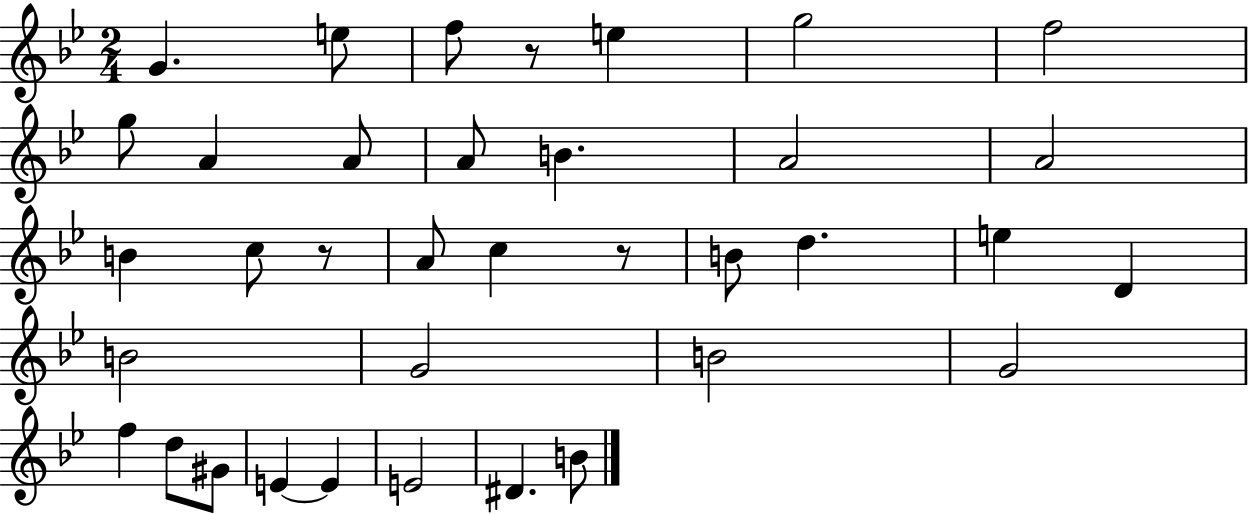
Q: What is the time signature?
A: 2/4